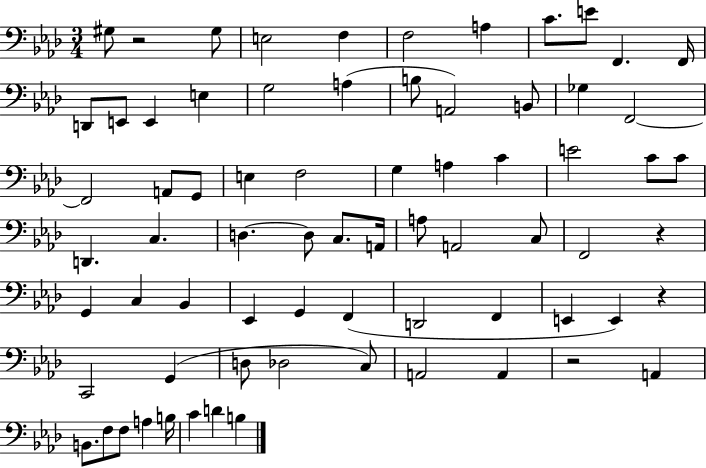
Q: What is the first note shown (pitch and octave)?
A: G#3